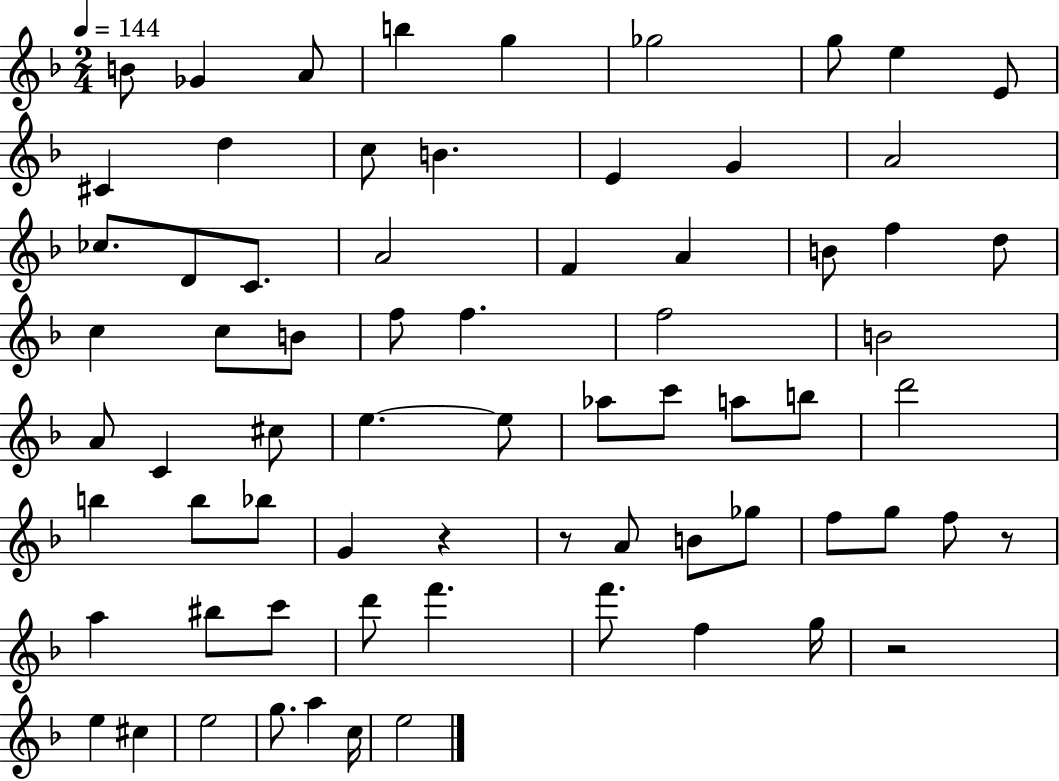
{
  \clef treble
  \numericTimeSignature
  \time 2/4
  \key f \major
  \tempo 4 = 144
  b'8 ges'4 a'8 | b''4 g''4 | ges''2 | g''8 e''4 e'8 | \break cis'4 d''4 | c''8 b'4. | e'4 g'4 | a'2 | \break ces''8. d'8 c'8. | a'2 | f'4 a'4 | b'8 f''4 d''8 | \break c''4 c''8 b'8 | f''8 f''4. | f''2 | b'2 | \break a'8 c'4 cis''8 | e''4.~ e''8 | aes''8 c'''8 a''8 b''8 | d'''2 | \break b''4 b''8 bes''8 | g'4 r4 | r8 a'8 b'8 ges''8 | f''8 g''8 f''8 r8 | \break a''4 bis''8 c'''8 | d'''8 f'''4. | f'''8. f''4 g''16 | r2 | \break e''4 cis''4 | e''2 | g''8. a''4 c''16 | e''2 | \break \bar "|."
}